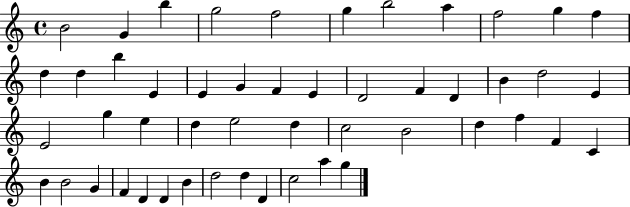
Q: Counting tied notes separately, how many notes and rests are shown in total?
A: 50